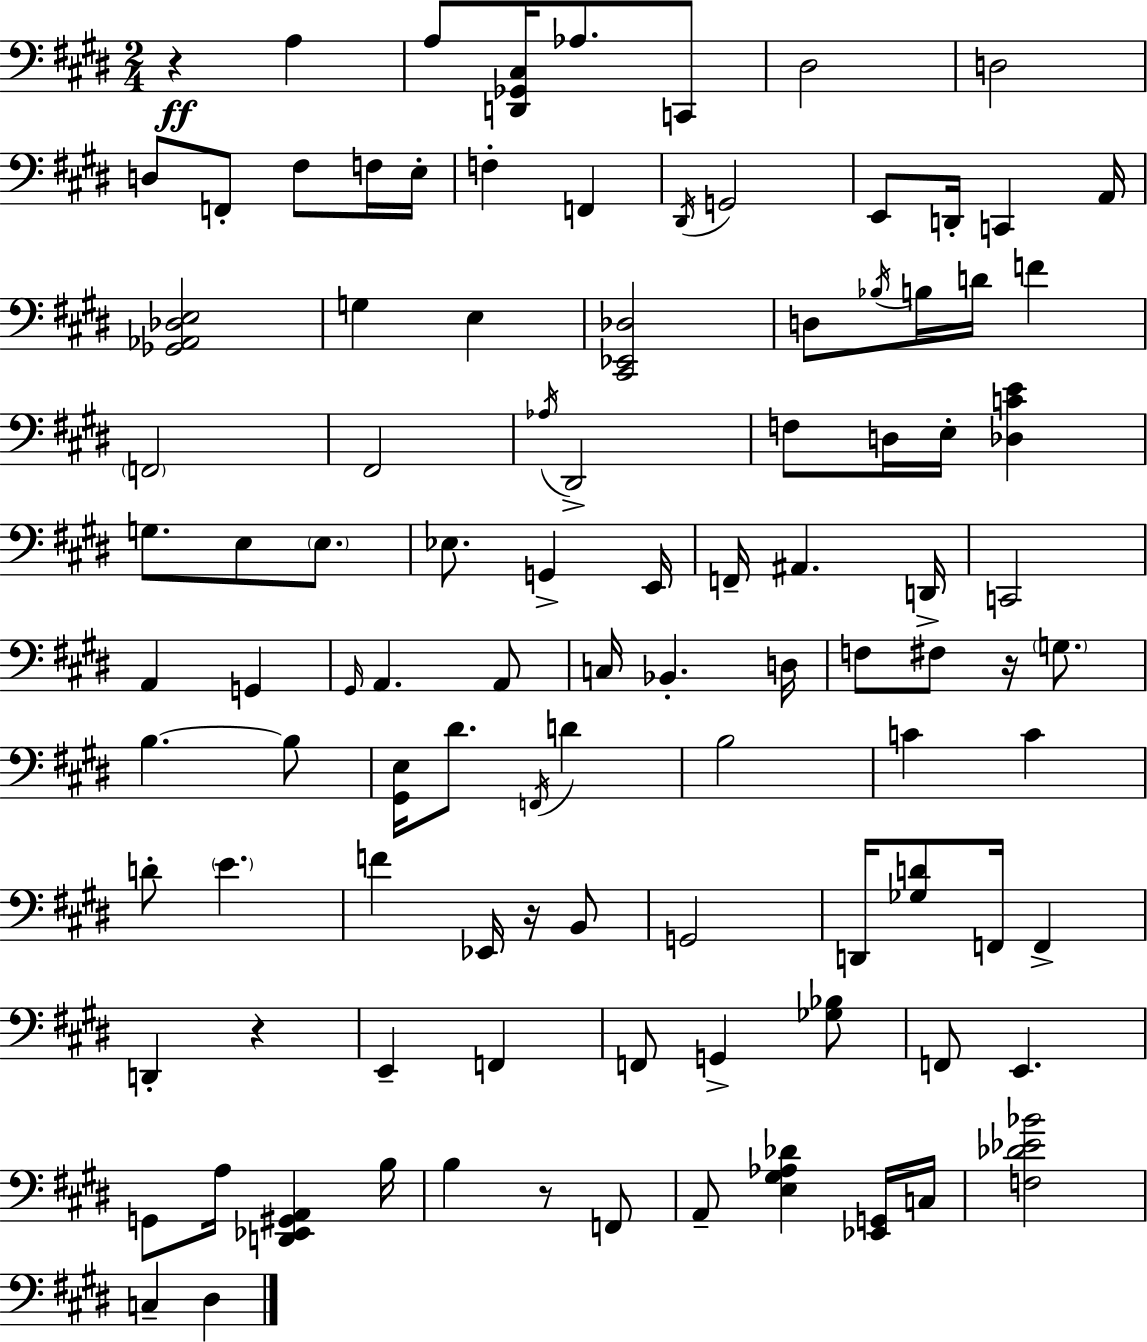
R/q A3/q A3/e [D2,Gb2,C#3]/s Ab3/e. C2/e D#3/h D3/h D3/e F2/e F#3/e F3/s E3/s F3/q F2/q {D#2/s} G2/h E2/e D2/s C2/q A2/s [Gb2,Ab2,Db3,E3]/h G3/q E3/q [C#2,Eb2,Db3]/h D3/e {Bb3/s} B3/s D4/s F4/q F2/h F#2/h {Ab3/s} D#2/h F3/e D3/s E3/s [Db3,C4,E4]/q G3/e. E3/e E3/e. Eb3/e. G2/q E2/s F2/s A#2/q. D2/s C2/h A2/q G2/q {G#2/s} A2/q. A2/e C3/s Bb2/q. D3/s F3/e F#3/e R/s G3/e. B3/q. B3/e [G#2,E3]/s D#4/e. {F2/s} D4/q B3/h C4/q C4/q D4/e E4/q. F4/q Eb2/s R/s B2/e G2/h D2/s [Gb3,D4]/e F2/s F2/q D2/q R/q E2/q F2/q F2/e G2/q [Gb3,Bb3]/e F2/e E2/q. G2/e A3/s [D2,Eb2,G#2,A2]/q B3/s B3/q R/e F2/e A2/e [E3,G#3,Ab3,Db4]/q [Eb2,G2]/s C3/s [F3,Db4,Eb4,Bb4]/h C3/q D#3/q